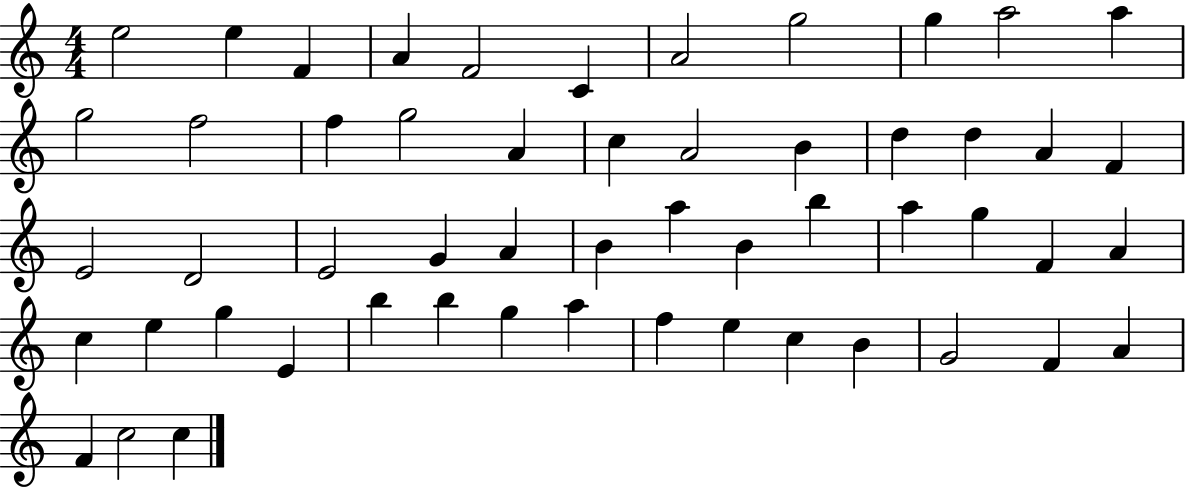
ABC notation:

X:1
T:
M:4/4
L:1/8
K:C
e4 e2 F2 | A2 F4 C2 | A4 g4 | g2 a4 a2 |
g4 f4 | f2 g4 A2 | c2 A4 B2 | d2 d2 A2 F2 |
E4 D4 | E4 G2 A2 | B2 a2 B2 b2 | a2 g2 F2 A2 |
c2 e2 g2 E2 | b2 b2 g2 a2 | f2 e2 c2 B2 | G4 F2 A2 |
F2 c4 c2 |]